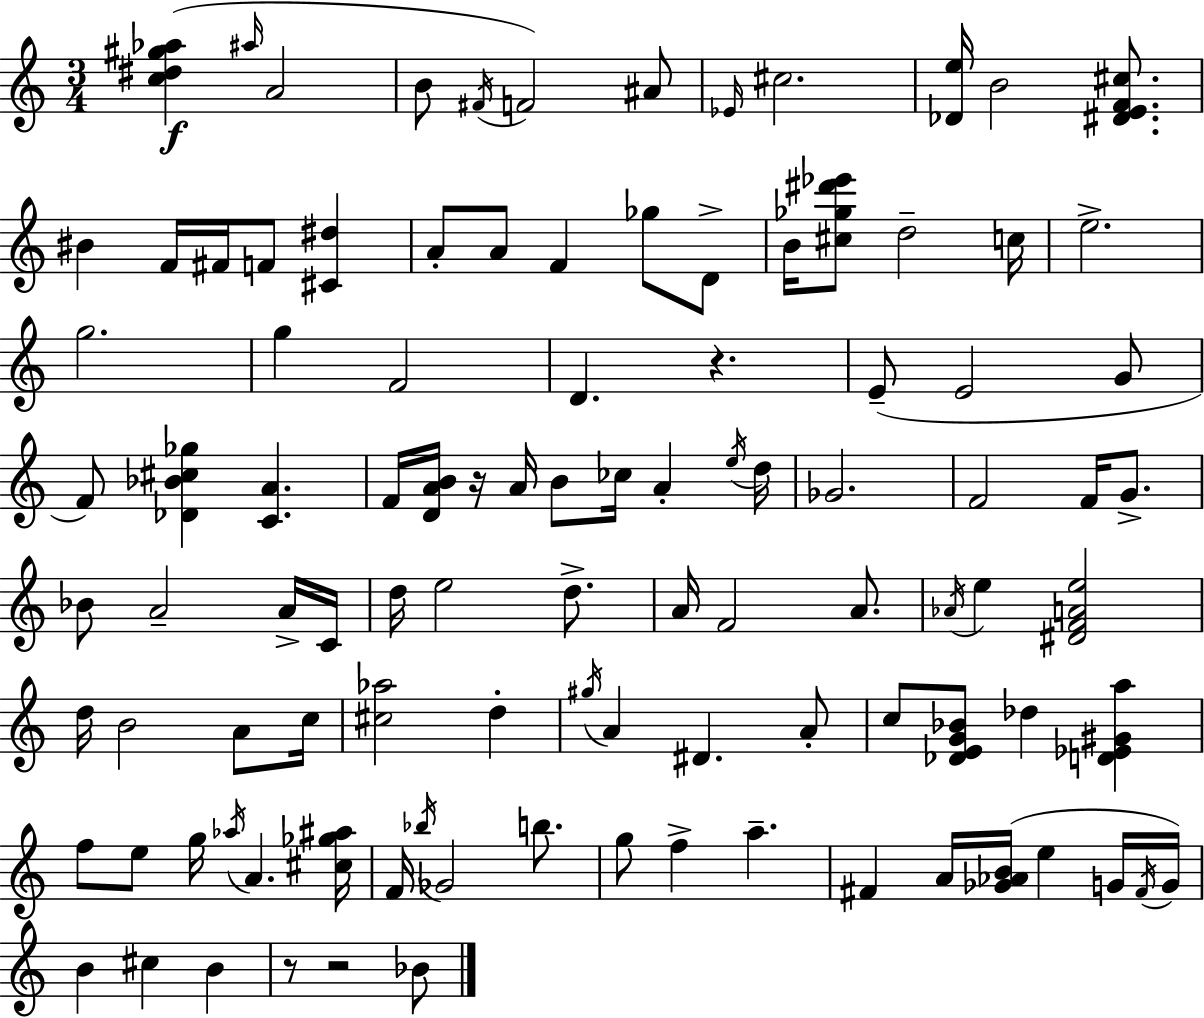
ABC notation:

X:1
T:
M:3/4
L:1/8
K:Am
(!f![c^d^g_a]2 {^a/2} =A4 | B {/^F/2} =F4) ^A | {_E/2} ^c6 | [_De]/2 B4 [^DEF^c]3/2 |
^B2 F/2 ^F/2 =F [^C^d]2 | .A A F2 _g !accent!D | B/2 [^c_g^d'_e'] !tenuto!=d4 =c/2 | !accent!e6 |
g6 | g2 F4 | D3 z3 | (!tenuto!E E4 G |
F) [_D_B^c_g]2 [=CA]3 | F/2 [DAB]/2 z/2 A/2 B _c/2 .A2 {/e/2} d/2 | _G6 | F4 F/2 !accent!G3/2 |
_B !tenuto!A4 !accent!A/2 C/2 | d/2 e4 !accent!d3/2 | A/2 F4 A3/2 | {/_A/2} e2 [^DF=Ae]4 |
d/2 B4 A c/2 | [^c_a]4 .d2 | {/^g/2} A2 ^D3 .A | c [_DEG_B] _d2 [=D_E^Ga]2 |
f e g/2 {/_a/2} =A3 [^c_g^a]/2 | F/2 {/_b/2} _G4 =b3/2 | g !accent!f2 !tenuto!a3 | ^F2 A/2 ([_G_AB]/2 e2 =G/2 {/^F/2} =G/2) |
B2 ^c2 B2 | z z4 _B |]